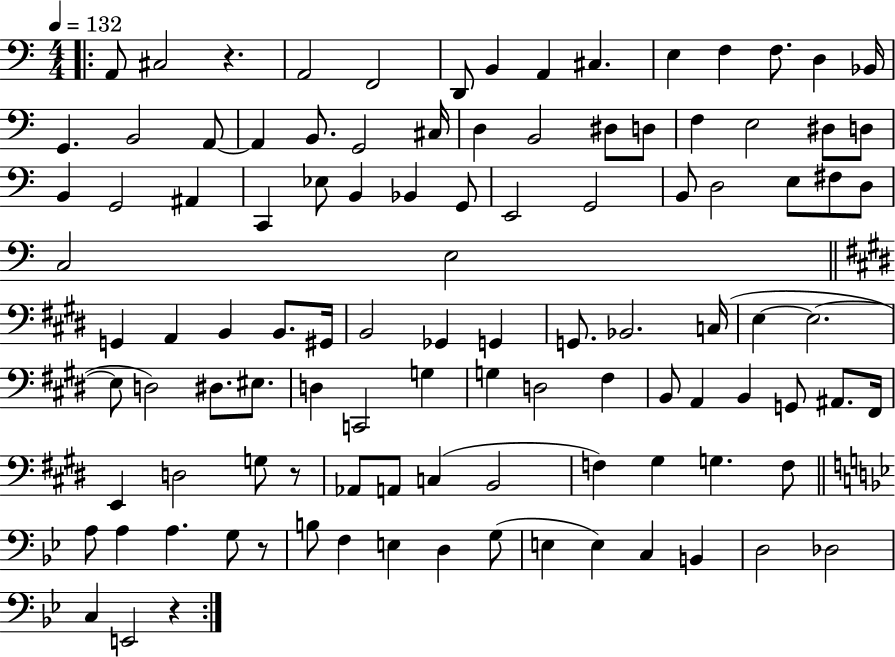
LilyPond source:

{
  \clef bass
  \numericTimeSignature
  \time 4/4
  \key c \major
  \tempo 4 = 132
  \repeat volta 2 { \bar ".|:" a,8 cis2 r4. | a,2 f,2 | d,8 b,4 a,4 cis4. | e4 f4 f8. d4 bes,16 | \break g,4. b,2 a,8~ | a,4 b,8. g,2 cis16 | d4 b,2 dis8 d8 | f4 e2 dis8 d8 | \break b,4 g,2 ais,4 | c,4 ees8 b,4 bes,4 g,8 | e,2 g,2 | b,8 d2 e8 fis8 d8 | \break c2 e2 | \bar "||" \break \key e \major g,4 a,4 b,4 b,8. gis,16 | b,2 ges,4 g,4 | g,8. bes,2. c16( | e4~ e2.~ | \break e8 d2) dis8. eis8. | d4 c,2 g4 | g4 d2 fis4 | b,8 a,4 b,4 g,8 ais,8. fis,16 | \break e,4 d2 g8 r8 | aes,8 a,8 c4( b,2 | f4) gis4 g4. f8 | \bar "||" \break \key g \minor a8 a4 a4. g8 r8 | b8 f4 e4 d4 g8( | e4 e4) c4 b,4 | d2 des2 | \break c4 e,2 r4 | }
}